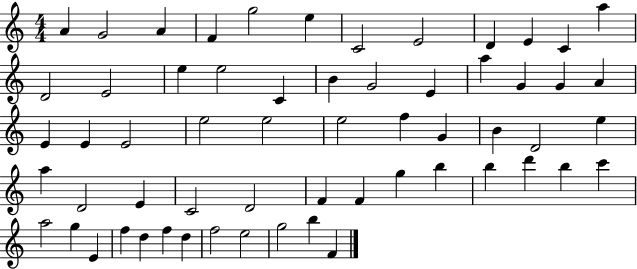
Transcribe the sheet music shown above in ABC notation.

X:1
T:
M:4/4
L:1/8
K:C
A2 G4 A2 | F2 g4 e2 | C4 E4 | D2 E2 C2 a2 |
D4 E4 | e2 e4 C2 | B2 G4 E2 | a2 G2 G2 A2 |
E2 E2 E4 | e4 e4 | e4 f2 G2 | B2 D4 e2 |
a2 D4 E2 | C4 D4 | F2 F2 g2 b2 | b2 d'2 b2 c'2 |
a4 g2 E2 | f2 d2 f2 d2 | f4 e4 | g4 b2 F2 |]